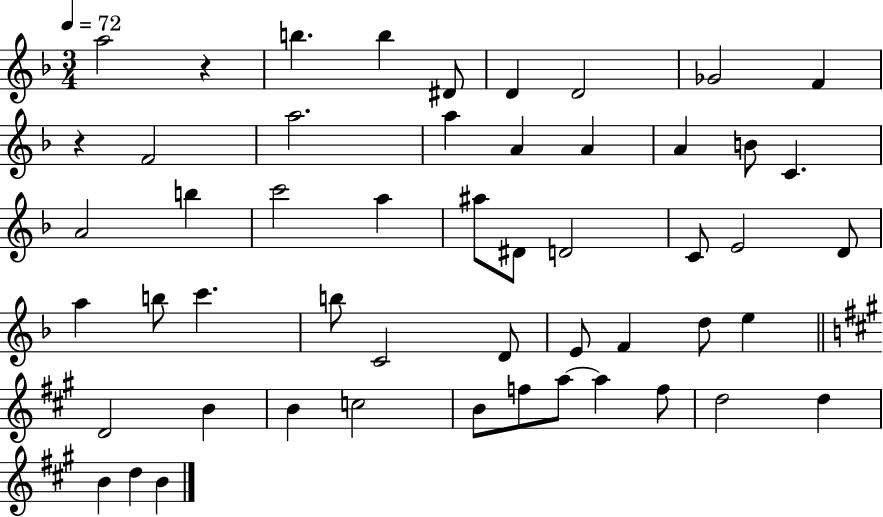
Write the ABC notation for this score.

X:1
T:
M:3/4
L:1/8
Q:1/4=72
K:F
a4 z2 | =b3 =b2 ^D | D2 D4 | _G4 F2 |
z2 F4 | a6 | a2 A2 A2 | A2 =B C3 |
A4 =b2 | c'4 a2 | ^a ^D =D4 | C E4 D |
a2 =b c'3 | =b C4 D | E F2 d e2 ||
K:A
D4 B2 | B2 =c4 | B =f a- a2 =f | d4 d2 |
B2 d2 B2 |]